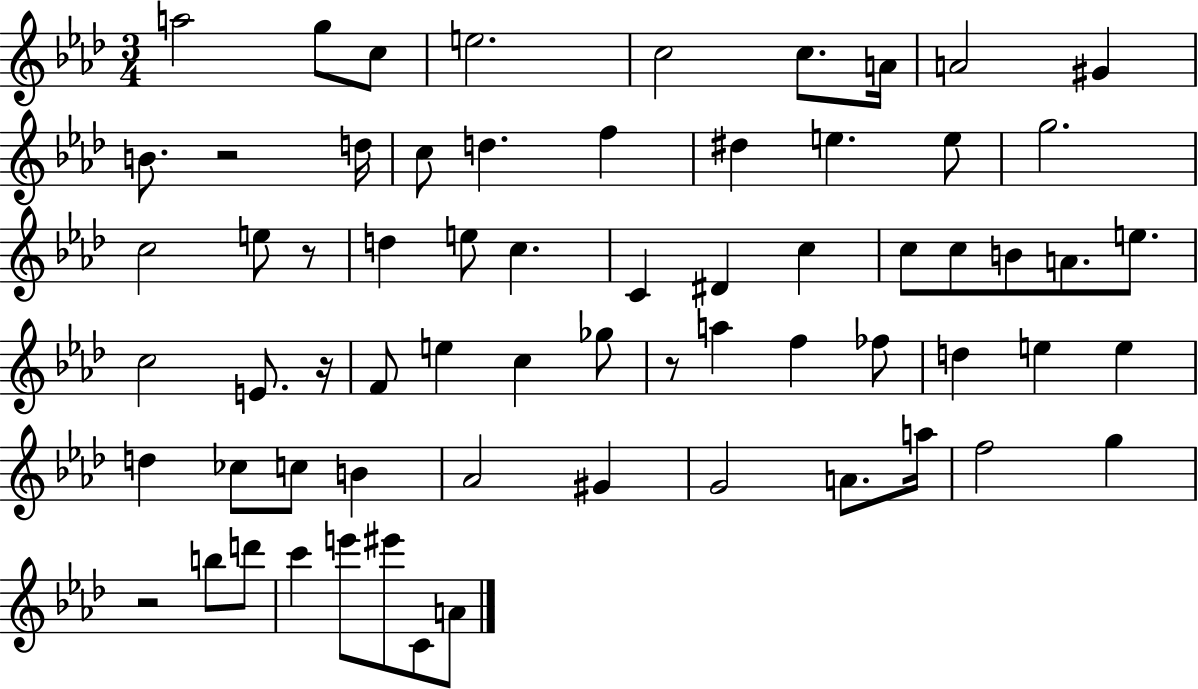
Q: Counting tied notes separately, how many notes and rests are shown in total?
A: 66